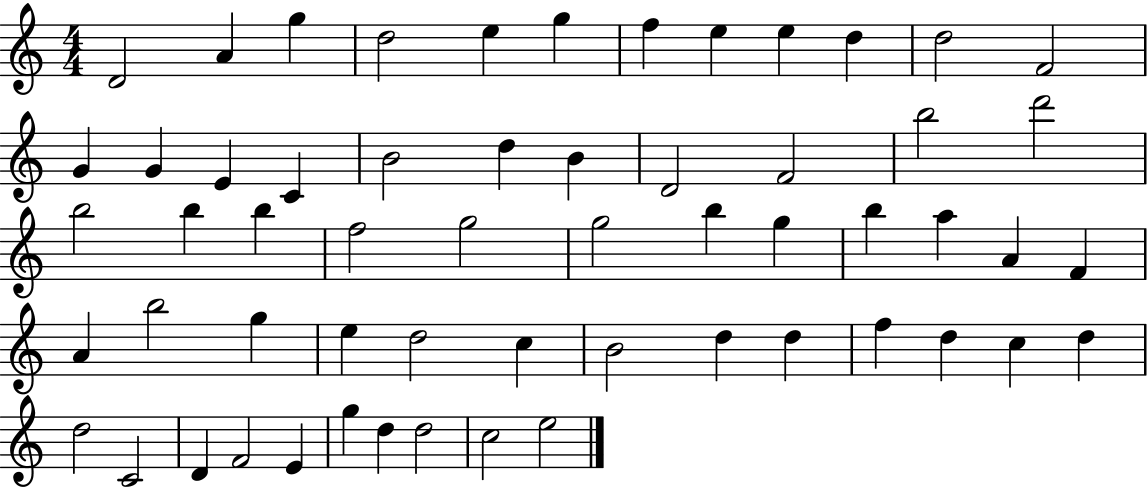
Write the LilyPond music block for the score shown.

{
  \clef treble
  \numericTimeSignature
  \time 4/4
  \key c \major
  d'2 a'4 g''4 | d''2 e''4 g''4 | f''4 e''4 e''4 d''4 | d''2 f'2 | \break g'4 g'4 e'4 c'4 | b'2 d''4 b'4 | d'2 f'2 | b''2 d'''2 | \break b''2 b''4 b''4 | f''2 g''2 | g''2 b''4 g''4 | b''4 a''4 a'4 f'4 | \break a'4 b''2 g''4 | e''4 d''2 c''4 | b'2 d''4 d''4 | f''4 d''4 c''4 d''4 | \break d''2 c'2 | d'4 f'2 e'4 | g''4 d''4 d''2 | c''2 e''2 | \break \bar "|."
}